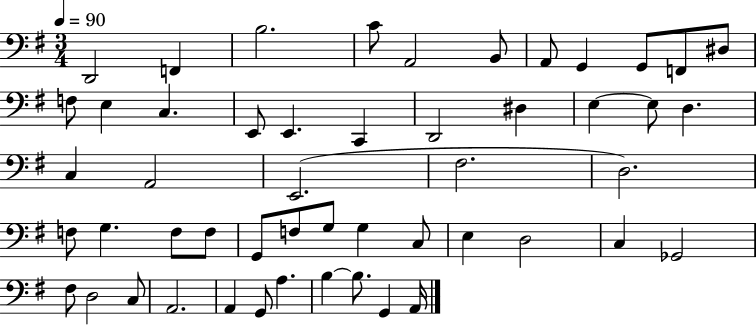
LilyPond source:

{
  \clef bass
  \numericTimeSignature
  \time 3/4
  \key g \major
  \tempo 4 = 90
  d,2 f,4 | b2. | c'8 a,2 b,8 | a,8 g,4 g,8 f,8 dis8 | \break f8 e4 c4. | e,8 e,4. c,4 | d,2 dis4 | e4~ e8 d4. | \break c4 a,2 | e,2.( | fis2. | d2.) | \break f8 g4. f8 f8 | g,8 f8 g8 g4 c8 | e4 d2 | c4 ges,2 | \break fis8 d2 c8 | a,2. | a,4 g,8 a4. | b4~ b8. g,4 a,16 | \break \bar "|."
}